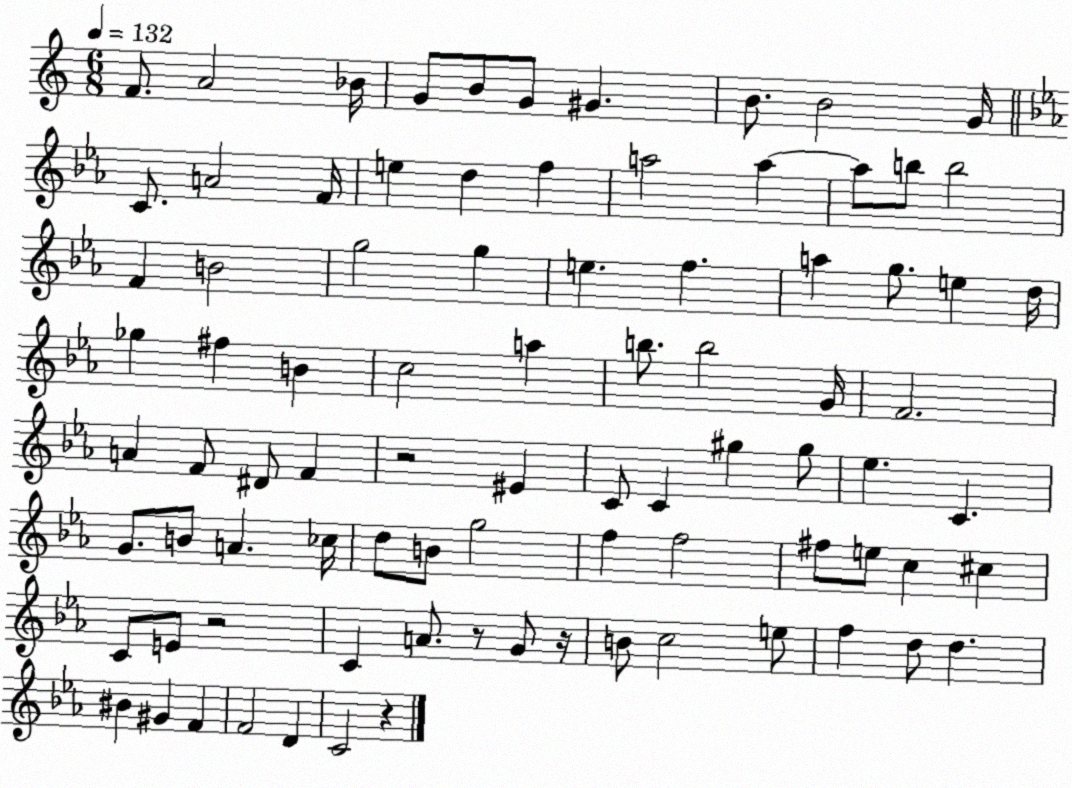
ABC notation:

X:1
T:
M:6/8
L:1/8
Q:1/4=132
K:C
F3/2 A4 _B/2 | G B G ^G3 | B3/2 B4 G/2 ||
K:Eb
C3/2 =A4 F/2 | =e2 d2 f2 | =a4 =a2- | =a =b =b4 |
F2 =B4 | g4 g2 | =e3 f3 | =a2 g3/2 =e2 d/2 |
_g2 ^f2 =B2 | c4 =a2 | =b3/2 =b4 G/2 | F6 |
=A2 F ^D F2 | z4 ^E2 | C C2 ^g2 ^g | e3 C3 |
G3/2 =B =A3 _c/2 | d =B g4 | f2 f4 | ^f =e c2 ^c2 |
C =E z4 | C2 =A3/2 z G z/2 | =B c4 =e | f2 d d3 |
^B2 ^G2 F2 | F4 D2 | C4 z2 |]